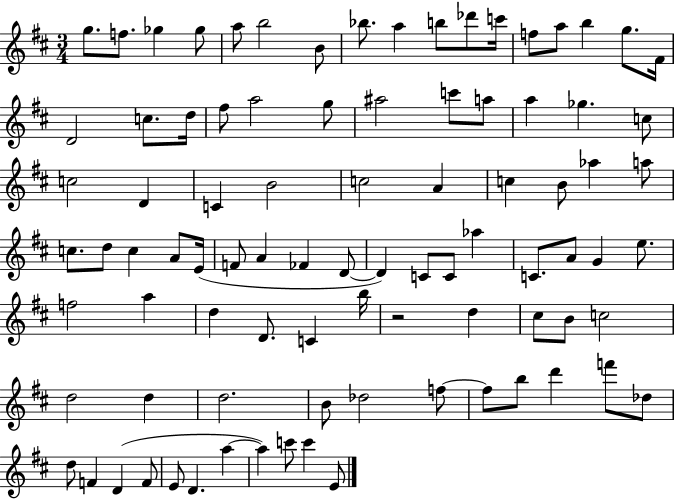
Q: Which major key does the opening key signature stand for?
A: D major